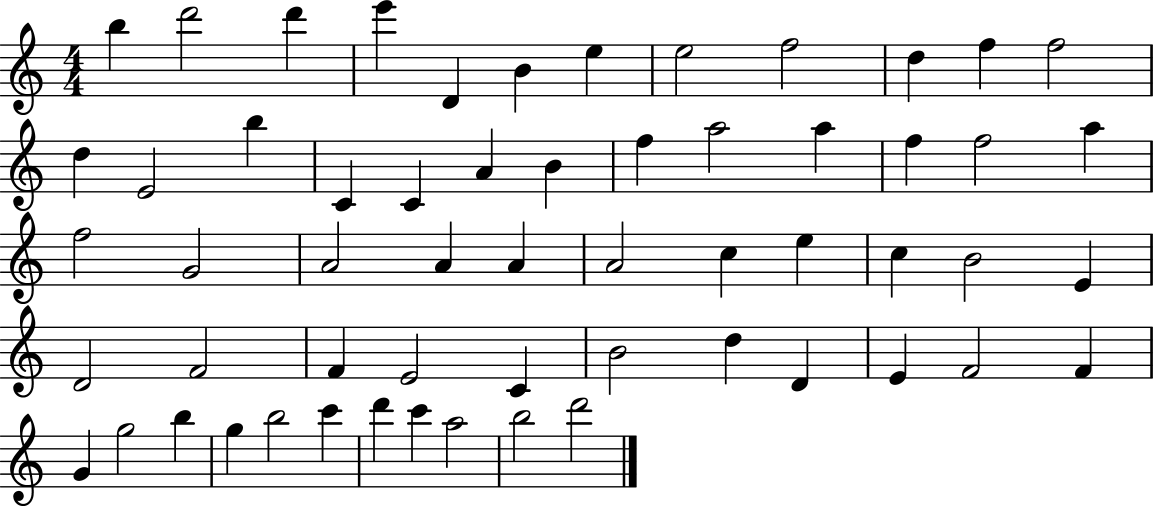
X:1
T:
M:4/4
L:1/8
K:C
b2 d'4 d'2 | e'2 D2 B2 e2 | e4 f4 | d2 f2 f4 |
d2 E4 b2 | C2 C2 A2 B2 | f2 a4 a2 | f2 f4 a2 |
f4 G4 | A4 A2 A2 | A4 c2 e2 | c2 B4 E2 |
D4 F4 | F2 E4 C2 | B4 d2 D2 | E2 F4 F2 |
G2 g4 b2 | g2 b4 c'2 | d'2 c'2 a4 | b4 d'4 |]